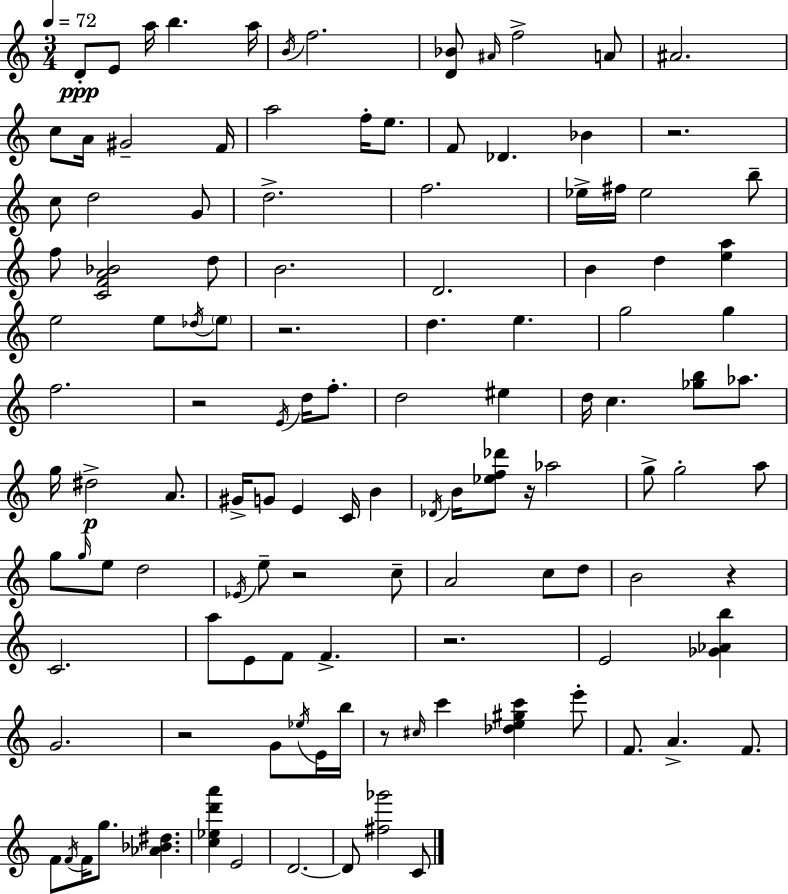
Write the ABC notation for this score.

X:1
T:
M:3/4
L:1/8
Q:1/4=72
K:Am
!ppp!.D E a/2 b3 a/2 | {/B/2} f6 | [D_B] {^A/2} !accent!f4 =A | ^A6 |
c A/2 !tenuto!^G4 F/2 | a4 .f/2 e3/2 | F _D3 _B2 | z6 |
c d4 G | !accent!d6 | f6 | !accent!_e/2 ^f/2 _e4 !tenuto!b |
f [CFA_B]4 d | B6 | D6 | B2 d2 [ea]2 |
e4 e {/_d/2} e | z6 | d3 e3 | g4 g2 |
f6 | z4 {/E/2} d/2 .f3/2 | d4 ^e2 | d/2 c3 [_gb] _a3/2 |
g/2 !p!!accent!^d4 A3/2 | !accent!^G/2 =G E2 C/2 B2 | {/_D/2} B/2 [_ef_d'] z/2 _a4 | !accent!g .g4 a |
g {g/2} e d4 | {/_E/2} !tenuto!=e z4 !tenuto!c | A4 c d | B4 z2 |
C6 | a E F !accent!F3 | z6 | E4 [_G_Ab]2 |
G6 | z4 G {/_e/2} =E/2 b/2 | z {^c/2} =c'2 [_de^g=c']2 .e' | F3/2 !accent!A3 F3/2 |
F {/F/2} F/2 g3/2 [_A_B^d]3 | [c_ed'a']2 =E4 | D6- | D [^f_g']4 C |]